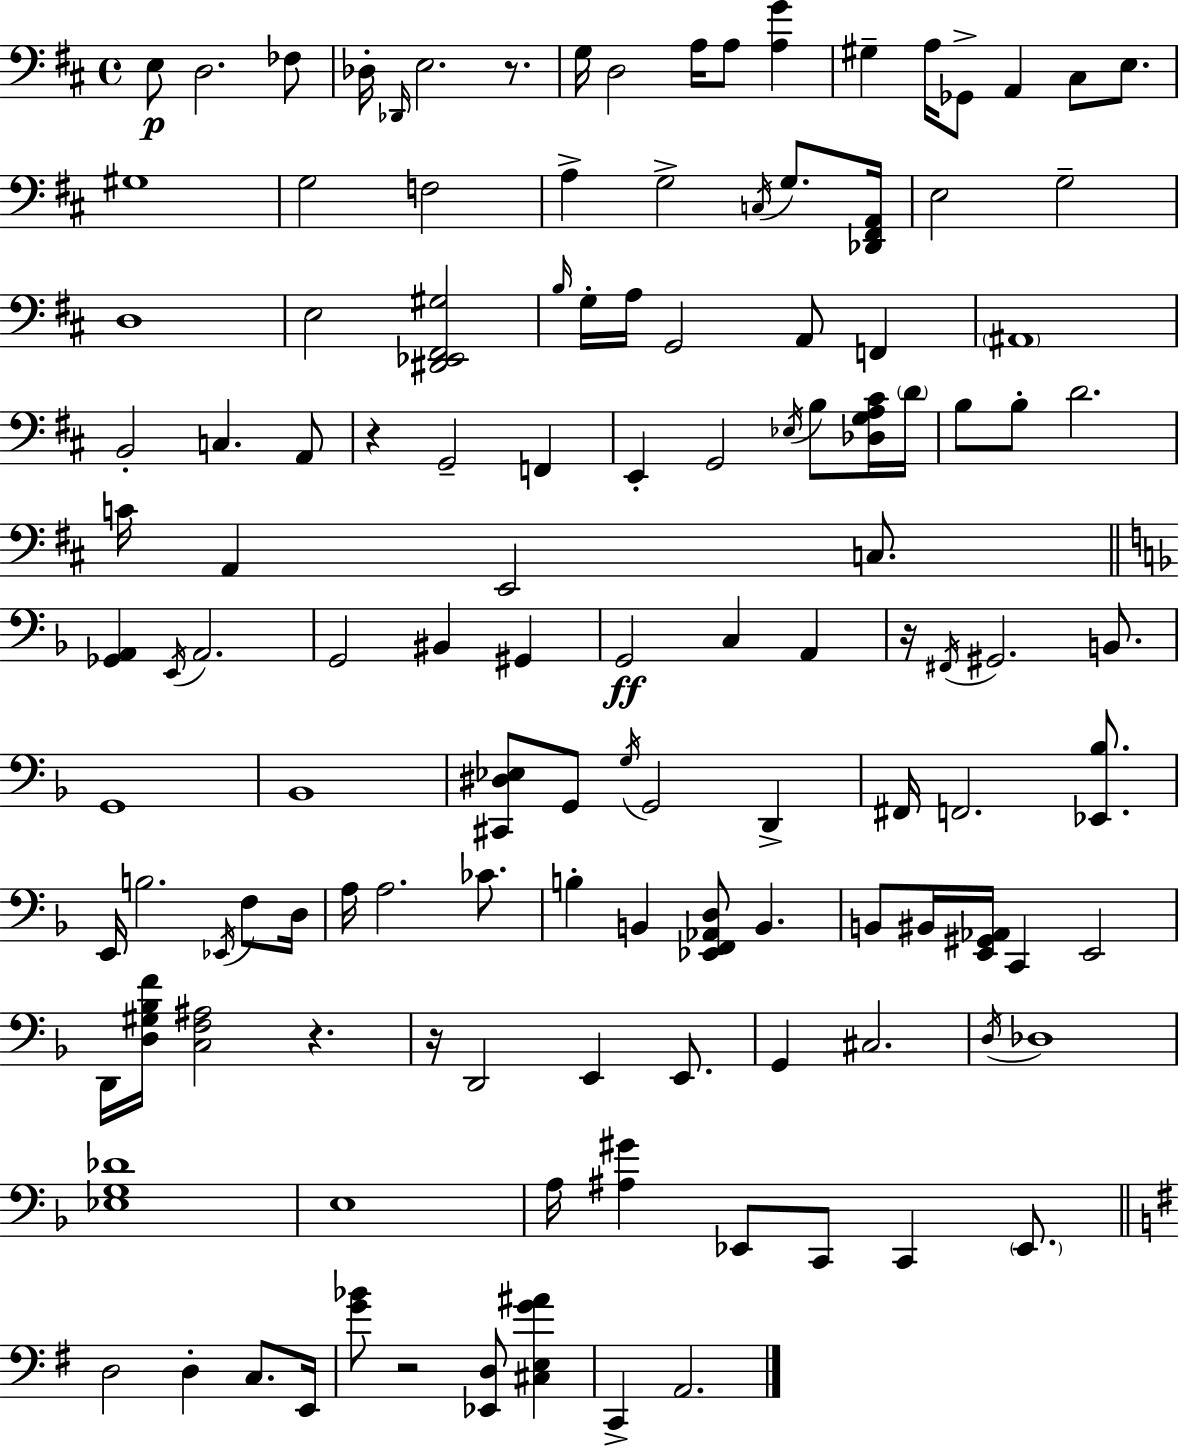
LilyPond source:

{
  \clef bass
  \time 4/4
  \defaultTimeSignature
  \key d \major
  e8\p d2. fes8 | des16-. \grace { des,16 } e2. r8. | g16 d2 a16 a8 <a g'>4 | gis4-- a16 ges,8-> a,4 cis8 e8. | \break gis1 | g2 f2 | a4-> g2-> \acciaccatura { c16 } g8. <des, fis, a,>16 | e2 g2-- | \break d1 | e2 <dis, ees, fis, gis>2 | \grace { b16 } g16-. a16 g,2 a,8 f,4 | \parenthesize ais,1 | \break b,2-. c4. a,8 | r4 g,2-- f,4 | e,4-. g,2 \acciaccatura { ees16 } b8 <des g a cis'>16 \parenthesize d'16 | b8 b8-. d'2. | \break c'16 a,4 e,2 c8. | \bar "||" \break \key f \major <ges, a,>4 \acciaccatura { e,16 } a,2. | g,2 bis,4 gis,4 | g,2\ff c4 a,4 | r16 \acciaccatura { fis,16 } gis,2. b,8. | \break g,1 | bes,1 | <cis, dis ees>8 g,8 \acciaccatura { g16 } g,2 d,4-> | fis,16 f,2. <ees, bes>8. | \break e,16 b2. \acciaccatura { ees,16 } f8 d16 | a16 a2. ces'8. | b4-. b,4 <ees, f, aes, d>8 b,4. | b,8 bis,16 <e, gis, aes,>16 c,4 e,2 | \break d,16 <d gis bes f'>16 <c f ais>2 r4. | r16 d,2 e,4 e,8. | g,4 cis2. | \acciaccatura { d16 } des1 | \break <ees g des'>1 | e1 | a16 <ais gis'>4 ees,8 c,8 c,4 \parenthesize ees,8. | \bar "||" \break \key g \major d2 d4-. c8. e,16 | <g' bes'>8 r2 <ees, d>8 <cis e g' ais'>4 | c,4-> a,2. | \bar "|."
}